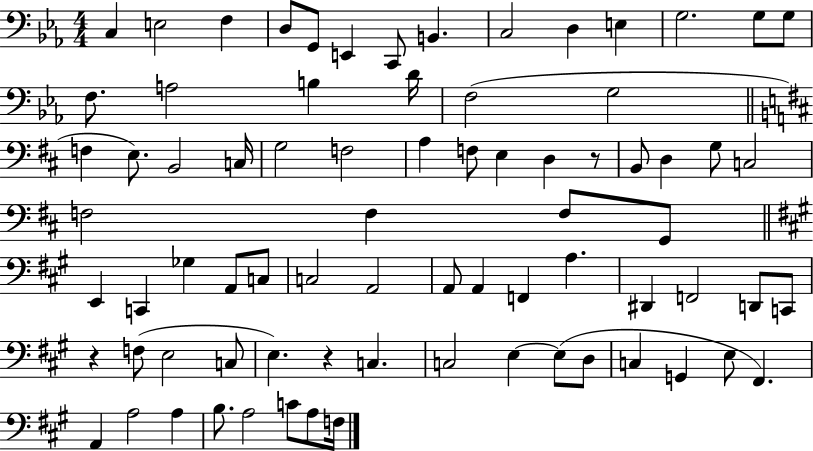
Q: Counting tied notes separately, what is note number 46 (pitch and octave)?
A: A2